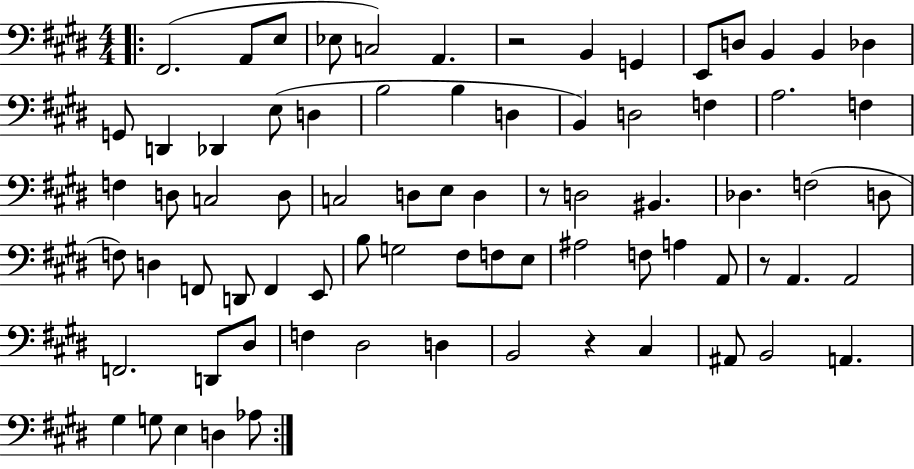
F#2/h. A2/e E3/e Eb3/e C3/h A2/q. R/h B2/q G2/q E2/e D3/e B2/q B2/q Db3/q G2/e D2/q Db2/q E3/e D3/q B3/h B3/q D3/q B2/q D3/h F3/q A3/h. F3/q F3/q D3/e C3/h D3/e C3/h D3/e E3/e D3/q R/e D3/h B#2/q. Db3/q. F3/h D3/e F3/e D3/q F2/e D2/e F2/q E2/e B3/e G3/h F#3/e F3/e E3/e A#3/h F3/e A3/q A2/e R/e A2/q. A2/h F2/h. D2/e D#3/e F3/q D#3/h D3/q B2/h R/q C#3/q A#2/e B2/h A2/q. G#3/q G3/e E3/q D3/q Ab3/e